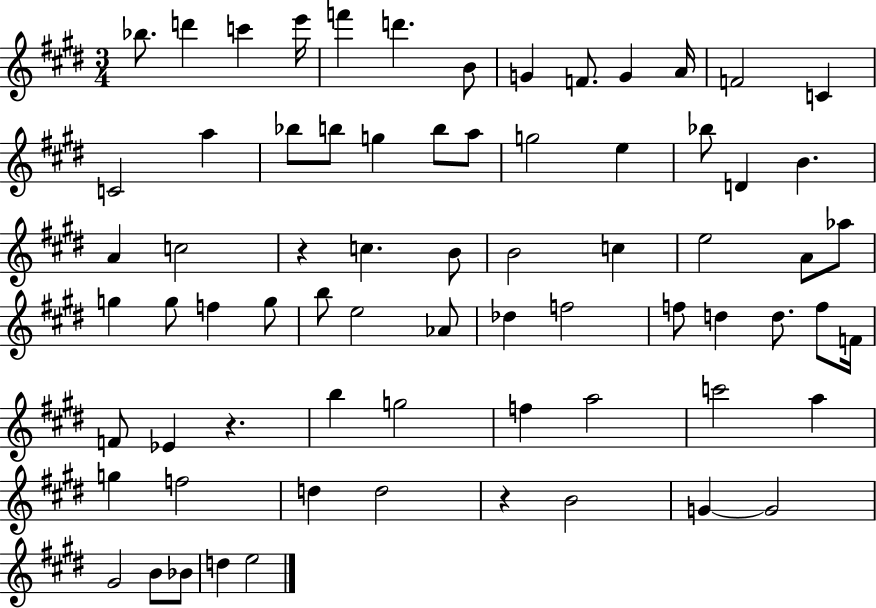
Bb5/e. D6/q C6/q E6/s F6/q D6/q. B4/e G4/q F4/e. G4/q A4/s F4/h C4/q C4/h A5/q Bb5/e B5/e G5/q B5/e A5/e G5/h E5/q Bb5/e D4/q B4/q. A4/q C5/h R/q C5/q. B4/e B4/h C5/q E5/h A4/e Ab5/e G5/q G5/e F5/q G5/e B5/e E5/h Ab4/e Db5/q F5/h F5/e D5/q D5/e. F5/e F4/s F4/e Eb4/q R/q. B5/q G5/h F5/q A5/h C6/h A5/q G5/q F5/h D5/q D5/h R/q B4/h G4/q G4/h G#4/h B4/e Bb4/e D5/q E5/h